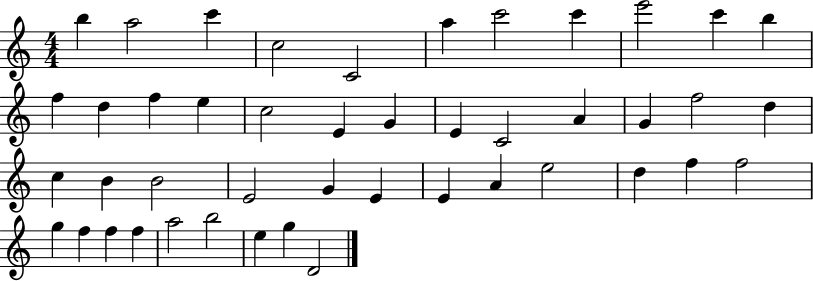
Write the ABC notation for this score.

X:1
T:
M:4/4
L:1/8
K:C
b2 a4 c'2 | c4 C4 | a2 c'4 c'2 | e'4 c'2 b2 |
f2 d2 f2 e2 | c4 E2 G2 | E2 C4 A2 | G2 f4 d2 |
c2 B2 B4 | E4 G2 E2 | E2 A2 e4 | d2 f2 f4 |
g2 f2 f2 f2 | a4 b4 | e2 g2 D4 |]